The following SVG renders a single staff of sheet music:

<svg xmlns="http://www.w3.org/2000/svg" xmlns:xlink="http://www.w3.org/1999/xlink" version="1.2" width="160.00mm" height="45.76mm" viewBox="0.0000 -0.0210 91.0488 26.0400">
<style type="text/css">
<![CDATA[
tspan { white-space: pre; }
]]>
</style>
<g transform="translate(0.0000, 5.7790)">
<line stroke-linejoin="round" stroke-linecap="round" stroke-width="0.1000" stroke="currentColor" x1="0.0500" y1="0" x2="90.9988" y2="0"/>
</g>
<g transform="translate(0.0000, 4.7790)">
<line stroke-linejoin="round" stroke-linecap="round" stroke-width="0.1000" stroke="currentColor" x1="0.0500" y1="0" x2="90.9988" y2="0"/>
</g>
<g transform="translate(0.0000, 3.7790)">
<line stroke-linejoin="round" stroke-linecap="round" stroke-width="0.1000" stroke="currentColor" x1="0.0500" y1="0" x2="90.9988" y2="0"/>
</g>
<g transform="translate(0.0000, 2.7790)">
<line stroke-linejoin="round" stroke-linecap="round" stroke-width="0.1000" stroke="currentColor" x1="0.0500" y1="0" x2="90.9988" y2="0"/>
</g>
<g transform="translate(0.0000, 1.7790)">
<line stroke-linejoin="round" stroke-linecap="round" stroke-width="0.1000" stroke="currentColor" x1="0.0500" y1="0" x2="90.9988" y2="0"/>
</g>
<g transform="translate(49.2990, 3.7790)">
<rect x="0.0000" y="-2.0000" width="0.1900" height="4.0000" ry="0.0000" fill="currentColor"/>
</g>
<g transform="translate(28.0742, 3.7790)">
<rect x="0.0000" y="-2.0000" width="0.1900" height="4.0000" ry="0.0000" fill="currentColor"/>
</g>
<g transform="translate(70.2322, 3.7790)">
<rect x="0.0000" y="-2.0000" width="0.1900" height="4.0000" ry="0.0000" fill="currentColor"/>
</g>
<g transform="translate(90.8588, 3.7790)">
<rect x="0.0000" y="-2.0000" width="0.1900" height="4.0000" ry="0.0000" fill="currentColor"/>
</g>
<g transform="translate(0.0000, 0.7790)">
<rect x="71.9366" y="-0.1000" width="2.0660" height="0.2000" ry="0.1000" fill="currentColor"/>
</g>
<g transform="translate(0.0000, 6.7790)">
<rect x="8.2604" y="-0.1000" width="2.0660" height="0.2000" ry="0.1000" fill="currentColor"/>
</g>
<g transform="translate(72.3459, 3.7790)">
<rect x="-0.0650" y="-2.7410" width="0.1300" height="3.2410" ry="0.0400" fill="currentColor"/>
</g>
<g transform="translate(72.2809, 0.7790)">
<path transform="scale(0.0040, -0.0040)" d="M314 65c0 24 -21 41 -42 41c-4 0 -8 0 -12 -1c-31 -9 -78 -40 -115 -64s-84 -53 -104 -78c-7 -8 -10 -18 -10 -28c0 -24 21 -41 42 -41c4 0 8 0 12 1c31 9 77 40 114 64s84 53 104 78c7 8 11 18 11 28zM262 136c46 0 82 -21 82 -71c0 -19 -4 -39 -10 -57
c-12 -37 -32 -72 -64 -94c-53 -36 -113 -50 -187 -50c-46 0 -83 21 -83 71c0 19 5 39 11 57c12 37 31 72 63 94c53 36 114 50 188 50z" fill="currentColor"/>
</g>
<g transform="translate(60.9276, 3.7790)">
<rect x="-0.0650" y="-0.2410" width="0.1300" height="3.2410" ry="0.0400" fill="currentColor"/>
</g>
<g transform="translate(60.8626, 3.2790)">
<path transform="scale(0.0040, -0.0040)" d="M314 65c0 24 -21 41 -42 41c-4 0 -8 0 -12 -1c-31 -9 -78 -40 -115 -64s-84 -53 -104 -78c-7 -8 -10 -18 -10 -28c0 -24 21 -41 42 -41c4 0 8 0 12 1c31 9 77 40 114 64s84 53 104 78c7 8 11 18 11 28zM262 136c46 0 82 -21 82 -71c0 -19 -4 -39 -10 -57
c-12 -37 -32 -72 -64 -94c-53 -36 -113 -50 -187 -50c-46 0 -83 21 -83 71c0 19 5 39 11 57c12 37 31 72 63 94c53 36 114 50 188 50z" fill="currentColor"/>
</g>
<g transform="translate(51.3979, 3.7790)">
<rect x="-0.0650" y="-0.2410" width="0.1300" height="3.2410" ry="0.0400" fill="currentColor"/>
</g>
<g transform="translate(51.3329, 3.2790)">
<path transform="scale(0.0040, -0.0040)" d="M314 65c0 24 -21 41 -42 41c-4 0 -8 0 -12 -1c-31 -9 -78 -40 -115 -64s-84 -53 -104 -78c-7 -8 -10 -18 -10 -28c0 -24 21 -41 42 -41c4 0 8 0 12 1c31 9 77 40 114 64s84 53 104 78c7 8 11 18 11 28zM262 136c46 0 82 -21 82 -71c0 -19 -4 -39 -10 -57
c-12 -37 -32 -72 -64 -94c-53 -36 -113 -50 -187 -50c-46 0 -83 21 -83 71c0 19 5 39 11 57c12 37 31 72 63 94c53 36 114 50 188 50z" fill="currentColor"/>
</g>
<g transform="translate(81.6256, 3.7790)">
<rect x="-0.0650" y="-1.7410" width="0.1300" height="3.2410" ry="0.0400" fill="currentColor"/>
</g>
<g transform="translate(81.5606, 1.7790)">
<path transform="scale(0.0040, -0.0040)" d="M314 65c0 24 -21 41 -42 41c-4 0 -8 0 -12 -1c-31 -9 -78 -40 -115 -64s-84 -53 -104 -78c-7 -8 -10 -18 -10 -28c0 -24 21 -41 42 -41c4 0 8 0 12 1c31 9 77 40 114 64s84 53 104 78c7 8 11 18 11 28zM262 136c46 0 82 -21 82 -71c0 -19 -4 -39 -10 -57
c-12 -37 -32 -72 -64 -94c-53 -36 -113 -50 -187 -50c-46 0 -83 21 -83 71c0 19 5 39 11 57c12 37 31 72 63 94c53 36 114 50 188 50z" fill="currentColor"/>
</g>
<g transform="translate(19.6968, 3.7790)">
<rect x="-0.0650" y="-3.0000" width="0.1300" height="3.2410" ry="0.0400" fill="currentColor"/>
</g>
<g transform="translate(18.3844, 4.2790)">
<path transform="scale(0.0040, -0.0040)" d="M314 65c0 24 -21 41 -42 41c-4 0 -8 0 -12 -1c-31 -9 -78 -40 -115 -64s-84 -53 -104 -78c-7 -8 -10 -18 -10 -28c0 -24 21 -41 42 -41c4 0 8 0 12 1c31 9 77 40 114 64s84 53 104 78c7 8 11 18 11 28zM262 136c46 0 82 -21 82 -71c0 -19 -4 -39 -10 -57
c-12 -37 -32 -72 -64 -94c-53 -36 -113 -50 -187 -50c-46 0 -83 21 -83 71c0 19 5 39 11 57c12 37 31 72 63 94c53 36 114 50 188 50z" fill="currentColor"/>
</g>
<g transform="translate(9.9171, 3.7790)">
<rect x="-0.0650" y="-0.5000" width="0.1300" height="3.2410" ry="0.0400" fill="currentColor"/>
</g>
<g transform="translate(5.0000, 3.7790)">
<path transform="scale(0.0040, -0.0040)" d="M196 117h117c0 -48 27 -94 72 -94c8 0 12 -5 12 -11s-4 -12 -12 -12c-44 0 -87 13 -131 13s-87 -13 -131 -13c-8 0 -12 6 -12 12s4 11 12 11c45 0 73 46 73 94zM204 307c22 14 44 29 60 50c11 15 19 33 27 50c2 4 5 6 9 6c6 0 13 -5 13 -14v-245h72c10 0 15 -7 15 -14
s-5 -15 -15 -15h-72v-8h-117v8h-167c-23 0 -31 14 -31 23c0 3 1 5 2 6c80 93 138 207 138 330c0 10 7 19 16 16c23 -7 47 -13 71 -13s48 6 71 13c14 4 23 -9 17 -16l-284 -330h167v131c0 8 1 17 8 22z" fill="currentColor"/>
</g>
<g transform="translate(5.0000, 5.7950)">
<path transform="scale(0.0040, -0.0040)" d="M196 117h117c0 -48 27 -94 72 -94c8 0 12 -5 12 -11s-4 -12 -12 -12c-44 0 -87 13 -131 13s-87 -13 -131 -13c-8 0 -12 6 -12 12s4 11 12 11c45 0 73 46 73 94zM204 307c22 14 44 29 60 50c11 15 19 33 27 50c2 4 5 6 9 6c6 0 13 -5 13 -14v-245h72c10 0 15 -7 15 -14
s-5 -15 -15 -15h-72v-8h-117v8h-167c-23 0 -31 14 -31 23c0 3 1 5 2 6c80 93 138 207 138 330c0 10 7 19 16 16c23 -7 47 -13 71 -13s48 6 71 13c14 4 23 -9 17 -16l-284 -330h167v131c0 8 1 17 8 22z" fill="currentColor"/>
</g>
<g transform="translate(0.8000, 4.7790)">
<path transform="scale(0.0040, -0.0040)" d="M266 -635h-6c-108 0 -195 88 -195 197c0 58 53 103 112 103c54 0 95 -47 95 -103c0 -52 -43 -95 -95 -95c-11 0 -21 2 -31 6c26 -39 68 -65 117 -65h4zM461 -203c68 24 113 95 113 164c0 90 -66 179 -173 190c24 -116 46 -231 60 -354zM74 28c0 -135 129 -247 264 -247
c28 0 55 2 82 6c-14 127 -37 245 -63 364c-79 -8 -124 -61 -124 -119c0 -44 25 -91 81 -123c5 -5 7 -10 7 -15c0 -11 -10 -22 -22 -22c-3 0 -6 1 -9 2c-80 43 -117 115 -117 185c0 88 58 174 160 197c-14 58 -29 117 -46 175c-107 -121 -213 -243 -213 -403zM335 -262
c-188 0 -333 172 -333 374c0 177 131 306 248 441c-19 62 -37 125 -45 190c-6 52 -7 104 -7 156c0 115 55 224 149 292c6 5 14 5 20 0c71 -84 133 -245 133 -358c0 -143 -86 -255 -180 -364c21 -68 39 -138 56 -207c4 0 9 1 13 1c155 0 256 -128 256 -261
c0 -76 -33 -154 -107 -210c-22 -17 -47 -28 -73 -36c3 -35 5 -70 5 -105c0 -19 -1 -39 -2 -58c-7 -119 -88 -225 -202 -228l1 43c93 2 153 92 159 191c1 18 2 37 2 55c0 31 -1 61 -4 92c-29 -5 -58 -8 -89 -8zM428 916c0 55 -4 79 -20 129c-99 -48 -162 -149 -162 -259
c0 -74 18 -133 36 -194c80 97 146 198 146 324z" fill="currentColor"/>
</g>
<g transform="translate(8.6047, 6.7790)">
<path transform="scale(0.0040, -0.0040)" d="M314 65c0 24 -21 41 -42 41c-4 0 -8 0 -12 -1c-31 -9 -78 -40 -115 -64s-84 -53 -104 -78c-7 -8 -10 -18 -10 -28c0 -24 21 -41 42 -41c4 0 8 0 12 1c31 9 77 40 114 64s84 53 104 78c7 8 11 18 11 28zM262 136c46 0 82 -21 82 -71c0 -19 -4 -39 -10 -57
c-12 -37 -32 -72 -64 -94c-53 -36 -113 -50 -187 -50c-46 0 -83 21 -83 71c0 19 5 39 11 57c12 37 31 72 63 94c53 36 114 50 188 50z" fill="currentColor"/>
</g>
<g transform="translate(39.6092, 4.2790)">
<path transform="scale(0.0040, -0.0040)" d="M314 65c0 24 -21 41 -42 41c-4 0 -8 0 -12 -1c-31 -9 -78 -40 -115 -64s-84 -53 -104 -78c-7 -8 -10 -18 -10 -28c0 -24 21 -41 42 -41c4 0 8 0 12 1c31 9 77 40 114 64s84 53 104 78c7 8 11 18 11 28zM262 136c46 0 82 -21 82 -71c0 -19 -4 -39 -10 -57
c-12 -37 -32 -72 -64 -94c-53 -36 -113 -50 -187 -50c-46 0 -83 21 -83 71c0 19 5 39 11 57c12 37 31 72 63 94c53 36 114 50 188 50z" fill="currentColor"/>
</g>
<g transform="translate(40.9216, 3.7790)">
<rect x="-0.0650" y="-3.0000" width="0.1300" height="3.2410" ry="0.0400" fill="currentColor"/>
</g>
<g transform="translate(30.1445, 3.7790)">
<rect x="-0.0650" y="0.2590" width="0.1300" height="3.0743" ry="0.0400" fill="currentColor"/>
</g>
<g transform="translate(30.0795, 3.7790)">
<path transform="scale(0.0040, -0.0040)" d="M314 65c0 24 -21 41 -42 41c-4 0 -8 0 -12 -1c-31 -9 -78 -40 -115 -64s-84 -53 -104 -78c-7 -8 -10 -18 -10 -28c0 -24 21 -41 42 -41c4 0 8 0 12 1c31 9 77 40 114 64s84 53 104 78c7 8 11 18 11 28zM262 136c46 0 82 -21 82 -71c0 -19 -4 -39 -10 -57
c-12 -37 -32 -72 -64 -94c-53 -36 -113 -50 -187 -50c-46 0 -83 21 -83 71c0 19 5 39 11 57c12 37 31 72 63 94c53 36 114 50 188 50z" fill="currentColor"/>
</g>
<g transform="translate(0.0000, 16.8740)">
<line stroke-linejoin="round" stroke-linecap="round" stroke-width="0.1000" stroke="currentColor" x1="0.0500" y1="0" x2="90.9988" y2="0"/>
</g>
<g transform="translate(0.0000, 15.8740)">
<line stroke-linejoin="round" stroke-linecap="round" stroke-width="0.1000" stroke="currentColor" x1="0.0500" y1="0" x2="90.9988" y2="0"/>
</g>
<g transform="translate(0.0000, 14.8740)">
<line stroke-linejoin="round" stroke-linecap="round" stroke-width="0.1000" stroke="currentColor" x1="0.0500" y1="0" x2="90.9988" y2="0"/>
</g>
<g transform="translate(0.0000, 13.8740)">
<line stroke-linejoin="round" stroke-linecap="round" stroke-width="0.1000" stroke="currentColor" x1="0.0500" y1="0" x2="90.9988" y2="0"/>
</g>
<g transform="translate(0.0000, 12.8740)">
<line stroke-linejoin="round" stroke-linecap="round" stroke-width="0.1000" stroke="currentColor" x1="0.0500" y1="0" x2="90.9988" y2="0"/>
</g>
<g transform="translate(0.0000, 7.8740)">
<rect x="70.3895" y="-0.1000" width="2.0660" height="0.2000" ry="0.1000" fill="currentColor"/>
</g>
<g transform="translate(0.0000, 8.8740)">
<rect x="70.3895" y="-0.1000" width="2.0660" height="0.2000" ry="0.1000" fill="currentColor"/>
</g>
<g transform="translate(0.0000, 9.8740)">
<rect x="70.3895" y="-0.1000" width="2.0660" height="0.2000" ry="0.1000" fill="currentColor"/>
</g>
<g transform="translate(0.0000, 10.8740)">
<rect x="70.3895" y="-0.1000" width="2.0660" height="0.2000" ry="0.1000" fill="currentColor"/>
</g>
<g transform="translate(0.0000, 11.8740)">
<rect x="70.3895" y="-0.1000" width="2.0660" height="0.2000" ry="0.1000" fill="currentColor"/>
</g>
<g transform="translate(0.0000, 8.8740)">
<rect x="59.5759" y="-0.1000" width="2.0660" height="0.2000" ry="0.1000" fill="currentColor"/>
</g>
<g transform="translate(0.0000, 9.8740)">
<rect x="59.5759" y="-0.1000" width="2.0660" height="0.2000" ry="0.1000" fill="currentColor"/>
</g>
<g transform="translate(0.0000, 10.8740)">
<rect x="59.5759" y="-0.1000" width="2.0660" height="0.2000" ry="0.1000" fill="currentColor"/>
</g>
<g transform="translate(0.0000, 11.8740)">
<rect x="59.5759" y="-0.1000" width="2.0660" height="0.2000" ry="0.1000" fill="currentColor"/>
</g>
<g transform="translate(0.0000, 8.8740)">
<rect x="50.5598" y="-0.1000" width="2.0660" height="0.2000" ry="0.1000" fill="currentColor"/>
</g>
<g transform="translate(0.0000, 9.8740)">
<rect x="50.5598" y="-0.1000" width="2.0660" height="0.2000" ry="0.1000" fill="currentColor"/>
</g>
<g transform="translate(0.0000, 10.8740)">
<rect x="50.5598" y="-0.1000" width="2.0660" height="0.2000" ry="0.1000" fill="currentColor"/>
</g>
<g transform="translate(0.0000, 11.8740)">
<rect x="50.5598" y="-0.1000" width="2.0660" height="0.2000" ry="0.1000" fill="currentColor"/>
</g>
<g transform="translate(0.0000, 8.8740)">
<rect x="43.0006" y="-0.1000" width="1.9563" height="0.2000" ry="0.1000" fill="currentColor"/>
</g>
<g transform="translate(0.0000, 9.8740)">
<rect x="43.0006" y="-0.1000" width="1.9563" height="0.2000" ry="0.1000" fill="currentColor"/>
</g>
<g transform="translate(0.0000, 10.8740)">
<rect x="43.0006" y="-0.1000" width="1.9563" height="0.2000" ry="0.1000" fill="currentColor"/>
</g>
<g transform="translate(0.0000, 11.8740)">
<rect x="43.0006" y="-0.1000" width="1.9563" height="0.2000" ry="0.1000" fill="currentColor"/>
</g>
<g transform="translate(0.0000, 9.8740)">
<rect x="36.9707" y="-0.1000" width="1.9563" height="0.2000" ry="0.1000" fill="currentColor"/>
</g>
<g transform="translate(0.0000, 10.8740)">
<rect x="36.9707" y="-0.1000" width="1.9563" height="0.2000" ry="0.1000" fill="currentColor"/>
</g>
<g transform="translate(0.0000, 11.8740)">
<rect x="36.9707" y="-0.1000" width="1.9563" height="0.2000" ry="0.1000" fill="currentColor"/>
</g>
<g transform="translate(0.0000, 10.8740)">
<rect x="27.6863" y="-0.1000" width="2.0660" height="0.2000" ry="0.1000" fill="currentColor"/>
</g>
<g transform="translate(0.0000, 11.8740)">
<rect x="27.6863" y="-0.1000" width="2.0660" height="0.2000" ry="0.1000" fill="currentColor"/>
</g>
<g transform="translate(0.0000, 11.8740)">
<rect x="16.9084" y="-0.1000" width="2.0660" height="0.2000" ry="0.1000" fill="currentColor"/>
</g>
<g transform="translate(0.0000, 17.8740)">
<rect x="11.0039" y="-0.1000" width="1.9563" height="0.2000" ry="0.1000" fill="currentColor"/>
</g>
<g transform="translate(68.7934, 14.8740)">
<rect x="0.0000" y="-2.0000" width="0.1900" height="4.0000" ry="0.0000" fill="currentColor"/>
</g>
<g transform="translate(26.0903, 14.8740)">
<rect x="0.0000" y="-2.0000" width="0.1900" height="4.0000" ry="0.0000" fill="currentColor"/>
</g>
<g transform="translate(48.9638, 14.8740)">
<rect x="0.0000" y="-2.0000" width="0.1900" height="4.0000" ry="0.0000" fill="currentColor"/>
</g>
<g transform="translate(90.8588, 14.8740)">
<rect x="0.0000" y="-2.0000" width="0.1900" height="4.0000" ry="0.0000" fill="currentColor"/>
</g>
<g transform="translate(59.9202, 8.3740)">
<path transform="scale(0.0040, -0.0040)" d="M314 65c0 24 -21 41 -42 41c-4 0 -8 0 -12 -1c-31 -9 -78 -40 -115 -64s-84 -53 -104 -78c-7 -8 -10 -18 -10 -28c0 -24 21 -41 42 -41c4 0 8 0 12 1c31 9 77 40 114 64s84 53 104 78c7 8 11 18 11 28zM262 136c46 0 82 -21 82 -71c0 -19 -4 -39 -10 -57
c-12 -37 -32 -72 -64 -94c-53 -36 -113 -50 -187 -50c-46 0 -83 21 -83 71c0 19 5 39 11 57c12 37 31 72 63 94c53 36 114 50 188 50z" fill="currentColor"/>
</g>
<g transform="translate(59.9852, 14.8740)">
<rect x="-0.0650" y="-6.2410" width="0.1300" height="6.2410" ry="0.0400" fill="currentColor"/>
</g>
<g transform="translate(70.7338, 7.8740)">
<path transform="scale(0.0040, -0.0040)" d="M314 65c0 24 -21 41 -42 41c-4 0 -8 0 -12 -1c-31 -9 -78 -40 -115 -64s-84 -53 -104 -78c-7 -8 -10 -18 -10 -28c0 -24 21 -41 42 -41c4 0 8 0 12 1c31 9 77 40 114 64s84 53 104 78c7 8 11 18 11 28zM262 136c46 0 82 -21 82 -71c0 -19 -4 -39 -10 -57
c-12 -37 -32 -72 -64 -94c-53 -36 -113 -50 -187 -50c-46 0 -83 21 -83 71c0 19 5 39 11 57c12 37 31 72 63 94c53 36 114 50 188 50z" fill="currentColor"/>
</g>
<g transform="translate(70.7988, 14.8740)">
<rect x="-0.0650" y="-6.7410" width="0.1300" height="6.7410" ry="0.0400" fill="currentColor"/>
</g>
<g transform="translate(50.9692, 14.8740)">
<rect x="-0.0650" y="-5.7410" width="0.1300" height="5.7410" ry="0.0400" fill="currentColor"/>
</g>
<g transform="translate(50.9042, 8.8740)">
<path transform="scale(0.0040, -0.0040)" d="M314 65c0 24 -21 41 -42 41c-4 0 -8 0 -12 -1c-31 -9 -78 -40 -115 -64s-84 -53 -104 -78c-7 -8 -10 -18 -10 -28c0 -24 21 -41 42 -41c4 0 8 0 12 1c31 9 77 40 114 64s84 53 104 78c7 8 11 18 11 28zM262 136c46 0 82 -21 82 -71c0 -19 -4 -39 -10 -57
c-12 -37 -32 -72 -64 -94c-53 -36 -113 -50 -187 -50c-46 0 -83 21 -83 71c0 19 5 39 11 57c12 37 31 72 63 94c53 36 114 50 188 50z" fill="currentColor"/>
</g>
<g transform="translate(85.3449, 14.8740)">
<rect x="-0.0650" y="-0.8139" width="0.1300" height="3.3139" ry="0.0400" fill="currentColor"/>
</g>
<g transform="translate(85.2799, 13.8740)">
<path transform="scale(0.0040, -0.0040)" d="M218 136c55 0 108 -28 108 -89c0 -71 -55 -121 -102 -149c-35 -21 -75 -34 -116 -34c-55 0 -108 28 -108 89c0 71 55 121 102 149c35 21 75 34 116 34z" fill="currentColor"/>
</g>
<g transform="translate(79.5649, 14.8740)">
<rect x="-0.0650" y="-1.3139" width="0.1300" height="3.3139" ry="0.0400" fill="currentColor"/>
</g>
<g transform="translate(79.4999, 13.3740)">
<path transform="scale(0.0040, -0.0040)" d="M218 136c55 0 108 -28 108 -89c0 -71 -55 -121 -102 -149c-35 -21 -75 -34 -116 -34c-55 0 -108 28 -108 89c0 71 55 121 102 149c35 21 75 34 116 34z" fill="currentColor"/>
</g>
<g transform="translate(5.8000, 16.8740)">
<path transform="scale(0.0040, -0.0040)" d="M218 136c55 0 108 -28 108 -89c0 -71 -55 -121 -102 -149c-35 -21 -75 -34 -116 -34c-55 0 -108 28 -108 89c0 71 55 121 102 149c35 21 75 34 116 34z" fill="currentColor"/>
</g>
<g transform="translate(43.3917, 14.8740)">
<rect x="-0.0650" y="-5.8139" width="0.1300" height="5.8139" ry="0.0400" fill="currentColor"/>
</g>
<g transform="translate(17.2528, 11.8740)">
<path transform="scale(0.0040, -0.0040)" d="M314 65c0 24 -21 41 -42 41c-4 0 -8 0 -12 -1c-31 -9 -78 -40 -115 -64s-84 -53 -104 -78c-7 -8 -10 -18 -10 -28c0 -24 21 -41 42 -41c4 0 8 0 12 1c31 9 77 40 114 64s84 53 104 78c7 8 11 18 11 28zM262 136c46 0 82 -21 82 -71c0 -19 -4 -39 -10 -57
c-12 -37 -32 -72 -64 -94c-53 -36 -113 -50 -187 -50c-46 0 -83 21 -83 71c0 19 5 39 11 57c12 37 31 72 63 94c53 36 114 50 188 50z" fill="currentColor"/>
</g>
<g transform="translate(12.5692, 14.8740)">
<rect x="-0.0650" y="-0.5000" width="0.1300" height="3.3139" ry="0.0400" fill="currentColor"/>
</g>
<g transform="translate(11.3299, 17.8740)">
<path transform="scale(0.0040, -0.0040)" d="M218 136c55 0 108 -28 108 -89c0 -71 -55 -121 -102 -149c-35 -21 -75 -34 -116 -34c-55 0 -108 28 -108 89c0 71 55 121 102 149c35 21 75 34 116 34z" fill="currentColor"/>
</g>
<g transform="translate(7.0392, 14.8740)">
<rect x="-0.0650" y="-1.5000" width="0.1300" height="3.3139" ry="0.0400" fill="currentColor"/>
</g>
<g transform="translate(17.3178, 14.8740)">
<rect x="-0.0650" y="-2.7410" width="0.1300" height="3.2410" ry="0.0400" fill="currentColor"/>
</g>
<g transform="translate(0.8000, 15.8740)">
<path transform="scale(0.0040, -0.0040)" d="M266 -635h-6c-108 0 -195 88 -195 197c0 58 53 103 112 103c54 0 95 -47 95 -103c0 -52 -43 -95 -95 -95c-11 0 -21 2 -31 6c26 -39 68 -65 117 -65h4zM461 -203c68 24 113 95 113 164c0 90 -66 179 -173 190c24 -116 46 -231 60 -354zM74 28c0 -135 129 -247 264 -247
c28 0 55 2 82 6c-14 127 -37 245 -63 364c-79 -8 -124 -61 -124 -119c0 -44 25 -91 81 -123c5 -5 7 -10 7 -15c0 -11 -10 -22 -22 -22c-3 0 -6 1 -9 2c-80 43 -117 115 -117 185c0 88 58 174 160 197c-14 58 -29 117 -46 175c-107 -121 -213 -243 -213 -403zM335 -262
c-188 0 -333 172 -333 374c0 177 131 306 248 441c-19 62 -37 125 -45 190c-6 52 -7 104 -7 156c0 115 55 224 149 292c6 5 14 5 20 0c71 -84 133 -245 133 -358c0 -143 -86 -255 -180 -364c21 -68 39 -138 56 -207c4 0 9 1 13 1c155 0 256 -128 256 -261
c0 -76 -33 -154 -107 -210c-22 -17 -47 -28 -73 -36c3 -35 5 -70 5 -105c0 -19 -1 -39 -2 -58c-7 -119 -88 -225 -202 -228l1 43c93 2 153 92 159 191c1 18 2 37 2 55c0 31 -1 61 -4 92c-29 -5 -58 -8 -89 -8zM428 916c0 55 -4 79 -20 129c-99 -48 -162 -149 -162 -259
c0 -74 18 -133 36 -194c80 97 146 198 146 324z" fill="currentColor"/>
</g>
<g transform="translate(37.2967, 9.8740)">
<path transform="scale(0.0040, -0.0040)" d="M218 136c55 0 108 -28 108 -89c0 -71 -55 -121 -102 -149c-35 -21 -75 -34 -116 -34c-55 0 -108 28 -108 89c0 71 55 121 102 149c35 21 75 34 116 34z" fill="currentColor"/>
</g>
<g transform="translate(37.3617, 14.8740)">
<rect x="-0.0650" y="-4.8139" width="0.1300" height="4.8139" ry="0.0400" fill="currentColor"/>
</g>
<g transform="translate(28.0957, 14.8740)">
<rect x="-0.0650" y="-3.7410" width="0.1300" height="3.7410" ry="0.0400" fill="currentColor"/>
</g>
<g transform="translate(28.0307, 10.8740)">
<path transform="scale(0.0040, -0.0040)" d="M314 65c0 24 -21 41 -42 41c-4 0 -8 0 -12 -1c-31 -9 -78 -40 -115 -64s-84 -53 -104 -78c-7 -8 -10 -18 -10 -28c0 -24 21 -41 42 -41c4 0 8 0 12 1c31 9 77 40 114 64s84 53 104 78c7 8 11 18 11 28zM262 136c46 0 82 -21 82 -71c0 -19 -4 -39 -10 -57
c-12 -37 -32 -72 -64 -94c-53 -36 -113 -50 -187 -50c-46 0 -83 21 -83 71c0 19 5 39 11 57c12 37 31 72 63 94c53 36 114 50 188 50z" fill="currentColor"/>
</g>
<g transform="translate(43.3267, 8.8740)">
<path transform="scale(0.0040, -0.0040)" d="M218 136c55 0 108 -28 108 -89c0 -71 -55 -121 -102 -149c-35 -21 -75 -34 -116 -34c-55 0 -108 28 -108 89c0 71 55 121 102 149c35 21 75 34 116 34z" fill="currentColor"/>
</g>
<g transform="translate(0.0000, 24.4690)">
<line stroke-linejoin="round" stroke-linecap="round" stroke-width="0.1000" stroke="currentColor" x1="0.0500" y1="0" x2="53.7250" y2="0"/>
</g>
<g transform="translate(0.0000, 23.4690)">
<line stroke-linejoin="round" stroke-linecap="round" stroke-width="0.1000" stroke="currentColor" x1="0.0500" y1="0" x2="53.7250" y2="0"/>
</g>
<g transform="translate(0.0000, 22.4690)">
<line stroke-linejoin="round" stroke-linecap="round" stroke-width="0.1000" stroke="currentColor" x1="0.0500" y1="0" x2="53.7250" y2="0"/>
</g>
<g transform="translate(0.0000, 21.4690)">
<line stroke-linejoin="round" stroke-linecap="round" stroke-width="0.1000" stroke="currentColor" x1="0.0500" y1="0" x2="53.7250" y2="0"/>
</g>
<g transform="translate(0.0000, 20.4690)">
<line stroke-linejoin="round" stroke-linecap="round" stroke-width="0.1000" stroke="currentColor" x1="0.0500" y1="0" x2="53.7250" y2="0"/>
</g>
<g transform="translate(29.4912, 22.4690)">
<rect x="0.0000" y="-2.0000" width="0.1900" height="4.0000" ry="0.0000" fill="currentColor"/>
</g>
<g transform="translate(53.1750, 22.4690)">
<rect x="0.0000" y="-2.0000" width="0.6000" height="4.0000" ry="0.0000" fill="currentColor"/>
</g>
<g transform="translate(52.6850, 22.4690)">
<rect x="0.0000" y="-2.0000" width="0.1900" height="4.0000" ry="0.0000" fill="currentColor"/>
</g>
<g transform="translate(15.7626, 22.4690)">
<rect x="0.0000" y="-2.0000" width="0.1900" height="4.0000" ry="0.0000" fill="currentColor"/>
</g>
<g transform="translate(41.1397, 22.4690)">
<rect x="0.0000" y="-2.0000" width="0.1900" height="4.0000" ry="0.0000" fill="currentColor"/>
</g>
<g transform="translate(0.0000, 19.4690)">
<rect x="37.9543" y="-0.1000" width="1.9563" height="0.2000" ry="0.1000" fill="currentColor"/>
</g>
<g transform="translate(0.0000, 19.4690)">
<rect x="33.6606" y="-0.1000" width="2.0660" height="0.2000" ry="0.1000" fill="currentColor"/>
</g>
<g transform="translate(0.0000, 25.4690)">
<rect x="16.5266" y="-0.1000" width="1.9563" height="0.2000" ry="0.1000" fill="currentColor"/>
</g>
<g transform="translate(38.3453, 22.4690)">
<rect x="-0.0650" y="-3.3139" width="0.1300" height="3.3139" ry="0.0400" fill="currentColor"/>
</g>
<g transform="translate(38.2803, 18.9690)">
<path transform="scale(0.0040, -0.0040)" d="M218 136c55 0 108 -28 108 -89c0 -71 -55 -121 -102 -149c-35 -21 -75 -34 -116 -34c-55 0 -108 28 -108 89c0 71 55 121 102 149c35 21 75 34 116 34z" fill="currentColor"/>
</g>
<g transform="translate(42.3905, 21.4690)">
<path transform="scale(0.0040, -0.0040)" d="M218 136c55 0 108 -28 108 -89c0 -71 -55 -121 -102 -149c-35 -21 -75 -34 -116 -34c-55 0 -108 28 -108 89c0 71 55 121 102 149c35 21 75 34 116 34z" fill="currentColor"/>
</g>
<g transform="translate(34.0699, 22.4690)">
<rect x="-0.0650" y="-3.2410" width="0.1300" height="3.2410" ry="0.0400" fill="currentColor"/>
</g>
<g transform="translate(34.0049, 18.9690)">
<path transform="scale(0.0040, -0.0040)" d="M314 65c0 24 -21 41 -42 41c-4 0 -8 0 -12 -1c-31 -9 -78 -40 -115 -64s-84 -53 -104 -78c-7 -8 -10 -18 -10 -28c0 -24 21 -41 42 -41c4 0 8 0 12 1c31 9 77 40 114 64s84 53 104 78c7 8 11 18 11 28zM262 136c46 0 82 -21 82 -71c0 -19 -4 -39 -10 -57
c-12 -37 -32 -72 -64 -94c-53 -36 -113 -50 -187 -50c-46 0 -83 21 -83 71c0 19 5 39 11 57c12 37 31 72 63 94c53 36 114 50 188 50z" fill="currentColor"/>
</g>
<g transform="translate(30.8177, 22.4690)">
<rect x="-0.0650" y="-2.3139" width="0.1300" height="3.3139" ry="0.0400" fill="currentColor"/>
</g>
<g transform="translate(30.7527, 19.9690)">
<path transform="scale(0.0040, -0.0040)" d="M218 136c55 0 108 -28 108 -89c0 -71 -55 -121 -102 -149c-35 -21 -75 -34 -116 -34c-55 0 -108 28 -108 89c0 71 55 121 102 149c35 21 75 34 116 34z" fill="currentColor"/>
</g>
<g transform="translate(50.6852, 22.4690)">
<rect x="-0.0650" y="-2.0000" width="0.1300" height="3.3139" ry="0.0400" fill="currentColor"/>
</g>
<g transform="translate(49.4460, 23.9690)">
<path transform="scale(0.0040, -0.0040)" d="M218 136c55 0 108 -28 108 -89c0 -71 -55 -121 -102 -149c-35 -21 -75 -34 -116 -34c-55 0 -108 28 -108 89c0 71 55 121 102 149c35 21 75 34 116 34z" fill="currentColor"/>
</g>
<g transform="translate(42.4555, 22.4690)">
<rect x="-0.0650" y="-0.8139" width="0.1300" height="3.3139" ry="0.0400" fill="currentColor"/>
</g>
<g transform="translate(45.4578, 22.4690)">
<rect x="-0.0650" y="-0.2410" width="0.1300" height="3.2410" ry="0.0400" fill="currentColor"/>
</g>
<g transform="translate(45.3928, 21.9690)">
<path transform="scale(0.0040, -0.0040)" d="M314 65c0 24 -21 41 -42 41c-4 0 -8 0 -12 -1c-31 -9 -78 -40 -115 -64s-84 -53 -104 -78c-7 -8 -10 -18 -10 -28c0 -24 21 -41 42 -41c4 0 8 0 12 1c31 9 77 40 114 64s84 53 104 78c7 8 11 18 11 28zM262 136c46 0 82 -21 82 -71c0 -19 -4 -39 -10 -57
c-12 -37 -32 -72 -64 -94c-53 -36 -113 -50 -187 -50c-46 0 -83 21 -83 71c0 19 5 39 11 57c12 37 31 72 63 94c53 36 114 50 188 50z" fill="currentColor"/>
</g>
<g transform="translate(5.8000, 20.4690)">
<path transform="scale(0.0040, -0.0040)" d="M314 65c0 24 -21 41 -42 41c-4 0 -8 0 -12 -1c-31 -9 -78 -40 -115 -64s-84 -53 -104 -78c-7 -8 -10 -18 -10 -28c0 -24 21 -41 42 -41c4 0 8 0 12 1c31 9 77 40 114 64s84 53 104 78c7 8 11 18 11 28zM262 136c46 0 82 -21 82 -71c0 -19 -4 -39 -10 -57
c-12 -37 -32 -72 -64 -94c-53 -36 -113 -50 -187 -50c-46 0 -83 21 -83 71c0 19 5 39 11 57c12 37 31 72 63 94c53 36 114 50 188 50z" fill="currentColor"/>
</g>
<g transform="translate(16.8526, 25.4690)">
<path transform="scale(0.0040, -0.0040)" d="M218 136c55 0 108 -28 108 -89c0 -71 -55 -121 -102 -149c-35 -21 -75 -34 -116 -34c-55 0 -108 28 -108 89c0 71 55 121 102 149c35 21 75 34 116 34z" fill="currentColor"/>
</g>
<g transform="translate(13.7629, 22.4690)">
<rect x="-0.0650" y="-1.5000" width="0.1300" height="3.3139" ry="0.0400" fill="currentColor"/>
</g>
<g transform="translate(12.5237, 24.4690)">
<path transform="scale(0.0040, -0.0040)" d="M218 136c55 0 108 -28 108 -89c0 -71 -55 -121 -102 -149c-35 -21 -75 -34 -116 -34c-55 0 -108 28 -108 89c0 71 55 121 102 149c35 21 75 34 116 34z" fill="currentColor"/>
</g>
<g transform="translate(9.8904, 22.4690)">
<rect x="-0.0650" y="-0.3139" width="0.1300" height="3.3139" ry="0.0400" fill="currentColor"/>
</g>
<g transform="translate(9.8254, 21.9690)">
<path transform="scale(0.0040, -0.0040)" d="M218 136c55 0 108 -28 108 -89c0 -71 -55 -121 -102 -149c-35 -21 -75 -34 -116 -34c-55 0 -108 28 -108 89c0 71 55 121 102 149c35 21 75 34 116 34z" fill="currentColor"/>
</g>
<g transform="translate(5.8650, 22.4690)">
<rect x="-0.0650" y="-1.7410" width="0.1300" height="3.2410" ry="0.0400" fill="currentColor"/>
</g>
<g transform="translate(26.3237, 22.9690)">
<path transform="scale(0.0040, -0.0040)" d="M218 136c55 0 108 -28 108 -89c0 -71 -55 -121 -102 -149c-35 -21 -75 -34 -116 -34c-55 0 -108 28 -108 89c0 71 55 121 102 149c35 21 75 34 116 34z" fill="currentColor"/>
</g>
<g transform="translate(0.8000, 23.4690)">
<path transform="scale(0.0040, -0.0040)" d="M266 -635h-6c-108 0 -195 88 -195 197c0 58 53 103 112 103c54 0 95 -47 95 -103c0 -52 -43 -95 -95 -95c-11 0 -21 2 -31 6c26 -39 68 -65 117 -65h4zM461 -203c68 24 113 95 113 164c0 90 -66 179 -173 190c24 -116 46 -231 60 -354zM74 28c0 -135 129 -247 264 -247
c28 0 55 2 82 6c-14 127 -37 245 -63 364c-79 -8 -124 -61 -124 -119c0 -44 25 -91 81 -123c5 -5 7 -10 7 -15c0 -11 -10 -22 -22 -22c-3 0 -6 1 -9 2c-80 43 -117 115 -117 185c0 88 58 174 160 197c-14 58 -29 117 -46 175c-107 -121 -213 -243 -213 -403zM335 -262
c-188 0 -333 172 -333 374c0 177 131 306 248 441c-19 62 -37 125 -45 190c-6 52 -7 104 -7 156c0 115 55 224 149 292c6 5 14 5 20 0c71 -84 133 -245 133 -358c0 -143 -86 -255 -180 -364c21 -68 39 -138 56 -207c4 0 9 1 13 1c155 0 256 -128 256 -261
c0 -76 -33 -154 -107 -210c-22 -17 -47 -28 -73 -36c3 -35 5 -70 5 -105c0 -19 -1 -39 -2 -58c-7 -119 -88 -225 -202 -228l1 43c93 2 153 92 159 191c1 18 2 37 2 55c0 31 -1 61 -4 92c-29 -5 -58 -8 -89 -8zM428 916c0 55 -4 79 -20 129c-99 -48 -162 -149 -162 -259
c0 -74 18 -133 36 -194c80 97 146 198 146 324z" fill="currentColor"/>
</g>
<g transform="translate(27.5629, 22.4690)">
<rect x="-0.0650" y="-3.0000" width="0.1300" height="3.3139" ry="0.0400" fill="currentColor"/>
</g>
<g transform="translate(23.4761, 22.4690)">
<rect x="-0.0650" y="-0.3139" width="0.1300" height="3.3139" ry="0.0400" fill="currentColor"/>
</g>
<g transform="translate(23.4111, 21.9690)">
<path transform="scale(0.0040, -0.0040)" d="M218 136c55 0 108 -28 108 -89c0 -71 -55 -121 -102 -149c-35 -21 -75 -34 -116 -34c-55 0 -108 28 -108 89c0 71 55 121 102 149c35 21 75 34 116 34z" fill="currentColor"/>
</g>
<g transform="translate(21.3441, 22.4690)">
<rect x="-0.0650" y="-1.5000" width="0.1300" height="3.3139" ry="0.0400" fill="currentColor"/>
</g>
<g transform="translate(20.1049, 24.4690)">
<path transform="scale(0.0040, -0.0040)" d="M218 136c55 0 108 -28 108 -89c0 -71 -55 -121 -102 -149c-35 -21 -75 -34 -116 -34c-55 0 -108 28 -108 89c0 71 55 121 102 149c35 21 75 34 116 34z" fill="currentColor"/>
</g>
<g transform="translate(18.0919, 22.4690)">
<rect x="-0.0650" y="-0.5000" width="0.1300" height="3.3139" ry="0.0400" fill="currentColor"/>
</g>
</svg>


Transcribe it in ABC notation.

X:1
T:
M:4/4
L:1/8
K:C
C4 A4 | B4 A4 | c4 c4 | a4 f4 |
E2 C2 a4 | c'4 e'2 g'2 | g'4 a'4 | b'4 e2 d2 |
f4 c2 E2 | C2 E2 c2 A2 | g2 b4 b2 | d2 c4 F2 |]